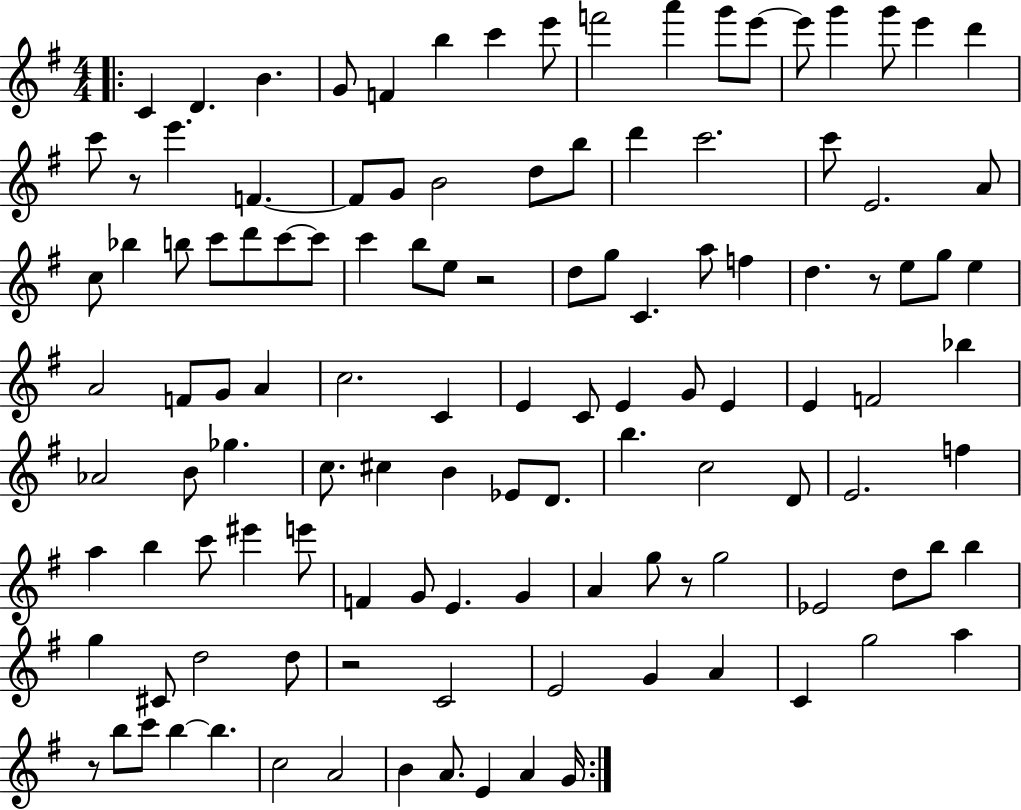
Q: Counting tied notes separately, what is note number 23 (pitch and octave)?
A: B4